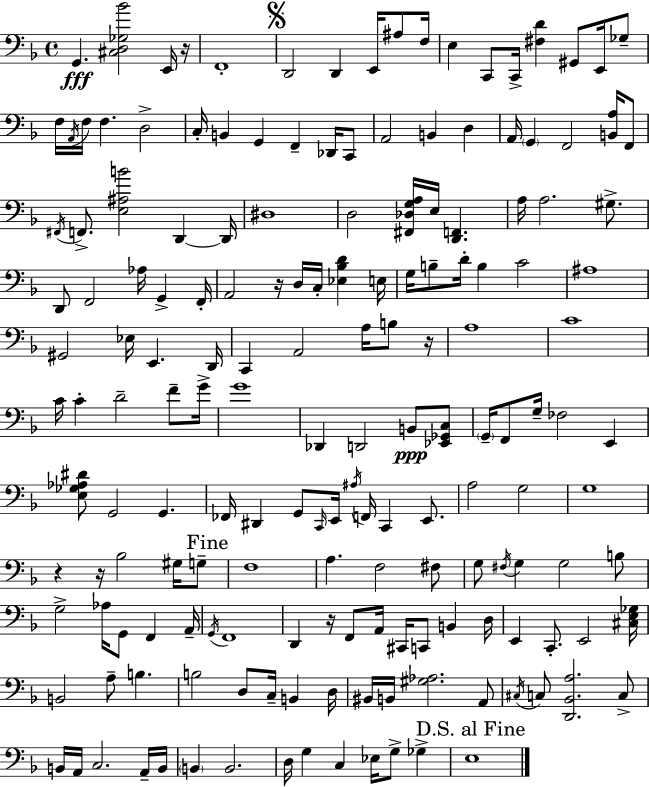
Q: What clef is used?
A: bass